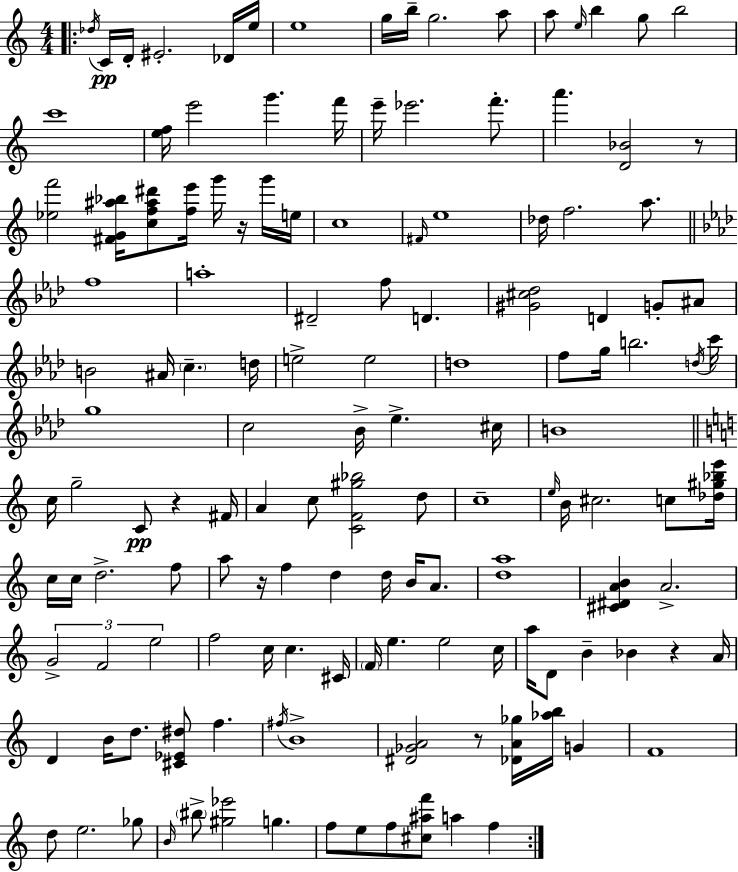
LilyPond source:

{
  \clef treble
  \numericTimeSignature
  \time 4/4
  \key c \major
  \repeat volta 2 { \bar ".|:" \acciaccatura { des''16 }\pp c'16 d'16-. eis'2.-. des'16 e''16 | e''1 | g''16 b''16-- g''2. a''8 | a''8 \grace { e''16 } b''4 g''8 b''2 | \break c'''1 | <e'' f''>16 e'''2 g'''4. f'''16 | e'''16-- ees'''2. f'''8.-. | a'''4. <d' bes'>2 r8 | \break <ees'' f'''>2 <fis' g' ais'' bes''>16 <c'' f'' ais'' dis'''>8 <f'' e'''>16 g'''16 r16 g'''16 e''16 | c''1 | \grace { fis'16 } e''1 | des''16 f''2. a''8. | \break \bar "||" \break \key f \minor f''1 | a''1-. | dis'2-- f''8 d'4. | <gis' cis'' des''>2 d'4 g'8-. ais'8 | \break b'2 ais'16 \parenthesize c''4.-- d''16 | e''2-> e''2 | d''1 | f''8 g''16 b''2. \acciaccatura { d''16 } c'''16 | \break g''1 | c''2 bes'16-> ees''4.-> cis''16 | b'1 | \bar "||" \break \key c \major c''16 g''2-- c'8\pp r4 fis'16 | a'4 c''8 <c' f' gis'' bes''>2 d''8 | c''1-- | \grace { e''16 } b'16 cis''2. c''8 <des'' gis'' bes'' e'''>16 | \break c''16 c''16 d''2.-> f''8 | a''8 r16 f''4 d''4 d''16 b'16 a'8. | <d'' a''>1 | <cis' dis' a' b'>4 a'2.-> | \break \tuplet 3/2 { g'2-> f'2 e''2 } | f''2 c''16 c''4. cis'16 | \parenthesize f'16 e''4. e''2 c''16 | a''16 d'8 b'4-- bes'4 r4 a'16 | \break d'4 b'16 d''8. <cis' ees' dis''>8 f''4. | \acciaccatura { fis''16 } b'1-> | <dis' ges' a'>2 r8 <des' a' ges''>16 <aes'' b''>16 g'4 | f'1 | \break d''8 e''2. ges''8 | \grace { b'16 } \parenthesize bis''8-> <gis'' ees'''>2 g''4. | f''8 e''8 f''8 <cis'' ais'' f'''>8 a''4 f''4 | }
}